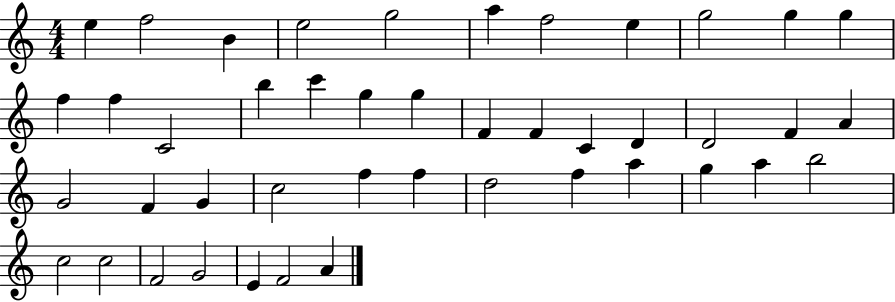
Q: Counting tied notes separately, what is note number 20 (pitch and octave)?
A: F4